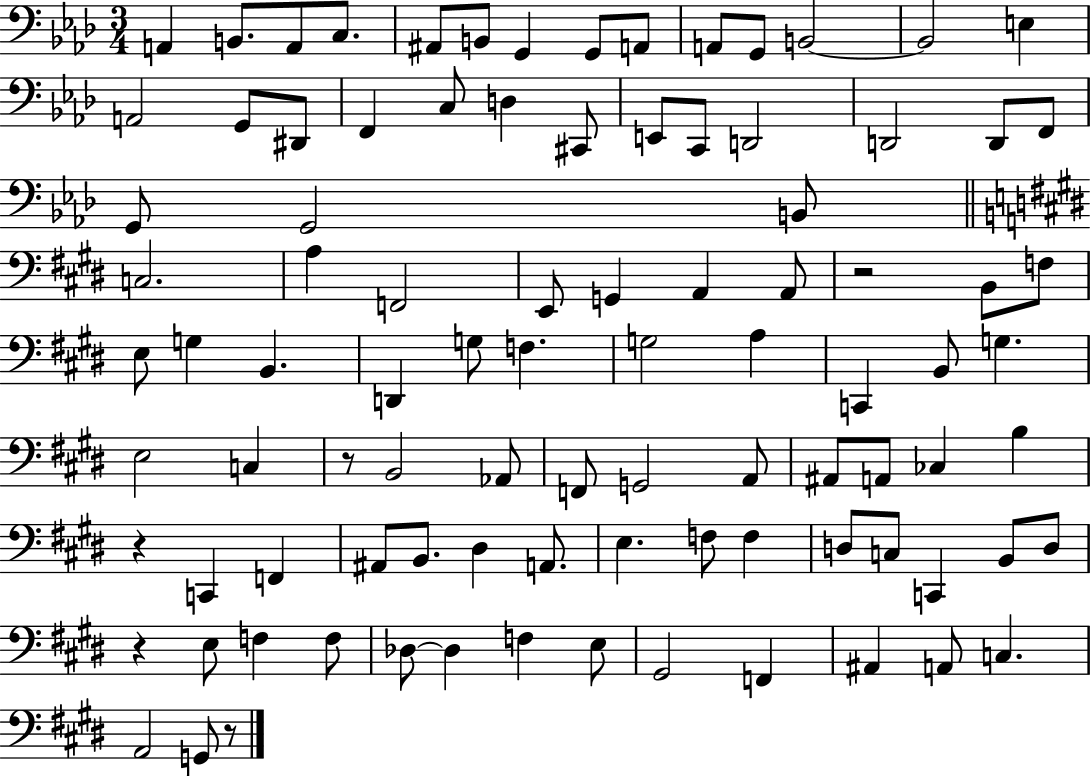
X:1
T:
M:3/4
L:1/8
K:Ab clef=bass
=A,,2 =B,,3/2 =A,, C,3/2 | ^A,, =B,, G,,2 G,, =A,, | =A,, G,, =B,,4- | =B,,4 =E,2 |
=A,,4 G,, ^D,, | F,,2 C, =D,2 ^C,, | =E,, C,, =D,,4 | =D,,4 =D,, F,, |
G,, G,,4 =B,, ||
K:E clef=bass
=C,6 | A,2 =F,,4 | E,, =G,,2 A,,2 A,, | z4 B,, =F, |
E, =G,2 B,,3 | =D,,2 =G, =F,3 | =G,4 A,2 | =C,,2 B,, =G,3 |
E,4 =C,2 | z B,,4 _A,, | =F,, =G,,4 A,, | ^A,, =A,, _C,2 B,2 |
z2 =C,,2 =F,,2 | ^A,, B,,3/2 D,2 =A,,3/2 | E,3 =F, =F,2 | =D, =C, =C,,2 B,, =D, |
z2 E, =F,2 =F, | _D,- _D,2 =F,2 E, | G,,4 =F,,2 | ^A,,2 =A,, =C,3 |
A,,4 =G,, z |]